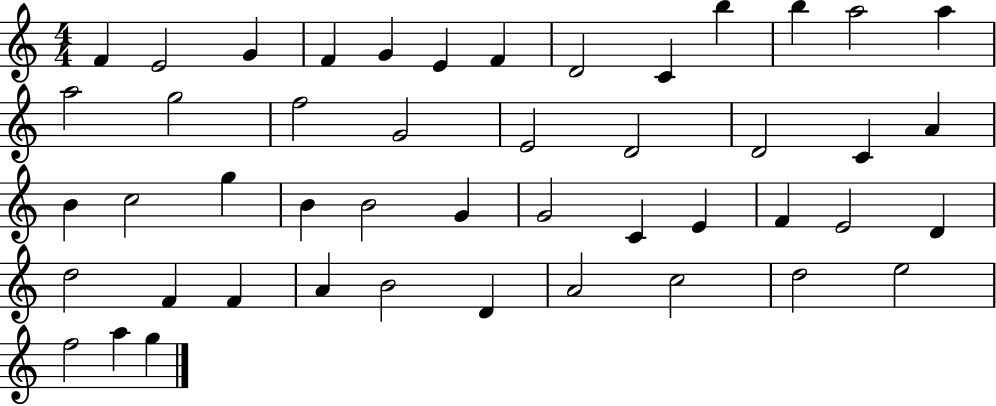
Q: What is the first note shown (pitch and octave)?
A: F4